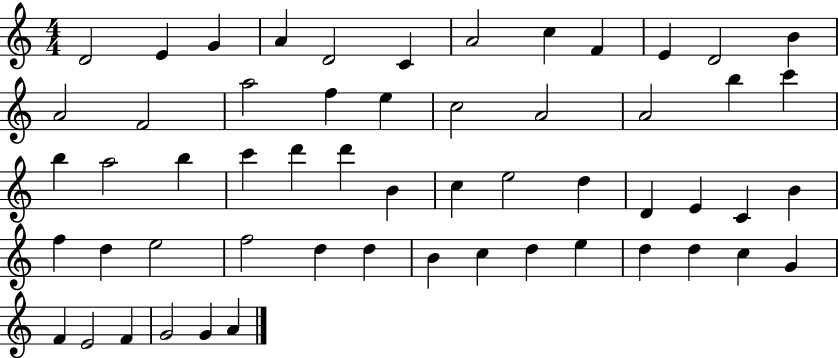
D4/h E4/q G4/q A4/q D4/h C4/q A4/h C5/q F4/q E4/q D4/h B4/q A4/h F4/h A5/h F5/q E5/q C5/h A4/h A4/h B5/q C6/q B5/q A5/h B5/q C6/q D6/q D6/q B4/q C5/q E5/h D5/q D4/q E4/q C4/q B4/q F5/q D5/q E5/h F5/h D5/q D5/q B4/q C5/q D5/q E5/q D5/q D5/q C5/q G4/q F4/q E4/h F4/q G4/h G4/q A4/q